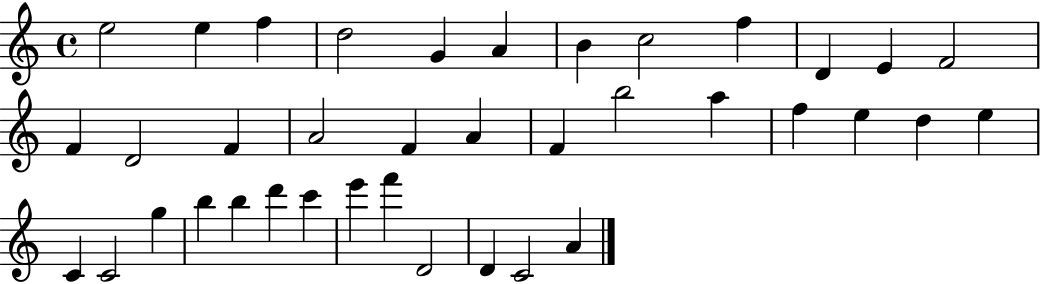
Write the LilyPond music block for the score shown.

{
  \clef treble
  \time 4/4
  \defaultTimeSignature
  \key c \major
  e''2 e''4 f''4 | d''2 g'4 a'4 | b'4 c''2 f''4 | d'4 e'4 f'2 | \break f'4 d'2 f'4 | a'2 f'4 a'4 | f'4 b''2 a''4 | f''4 e''4 d''4 e''4 | \break c'4 c'2 g''4 | b''4 b''4 d'''4 c'''4 | e'''4 f'''4 d'2 | d'4 c'2 a'4 | \break \bar "|."
}